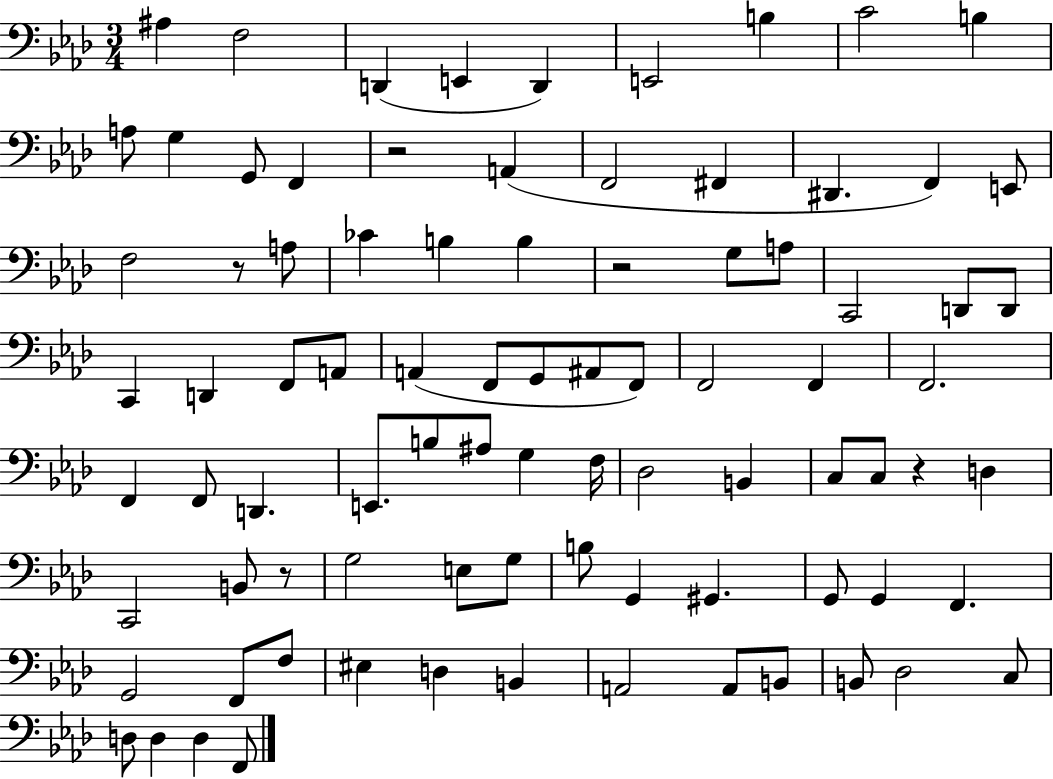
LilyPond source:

{
  \clef bass
  \numericTimeSignature
  \time 3/4
  \key aes \major
  ais4 f2 | d,4( e,4 d,4) | e,2 b4 | c'2 b4 | \break a8 g4 g,8 f,4 | r2 a,4( | f,2 fis,4 | dis,4. f,4) e,8 | \break f2 r8 a8 | ces'4 b4 b4 | r2 g8 a8 | c,2 d,8 d,8 | \break c,4 d,4 f,8 a,8 | a,4( f,8 g,8 ais,8 f,8) | f,2 f,4 | f,2. | \break f,4 f,8 d,4. | e,8. b8 ais8 g4 f16 | des2 b,4 | c8 c8 r4 d4 | \break c,2 b,8 r8 | g2 e8 g8 | b8 g,4 gis,4. | g,8 g,4 f,4. | \break g,2 f,8 f8 | eis4 d4 b,4 | a,2 a,8 b,8 | b,8 des2 c8 | \break d8 d4 d4 f,8 | \bar "|."
}